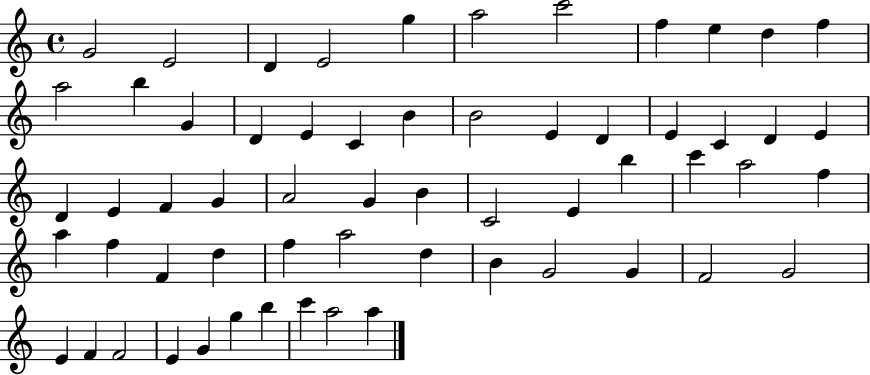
X:1
T:
M:C
L:1/8
K:C
G4 E4 | D2 E4 g2 | a4 c'4 | f2 e2 d2 f2 |
a4 b2 G2 | D2 E2 C2 B2 | B4 E2 D2 | E2 C2 D2 E2 |
D2 E2 F2 G2 | A4 G2 B2 | C4 E2 b2 | c'2 a4 f2 |
a2 f2 F2 d2 | f2 a4 d2 | B2 G4 G2 | F4 G4 |
E2 F2 F4 | E2 G2 g2 b2 | c'2 a4 a2 |]